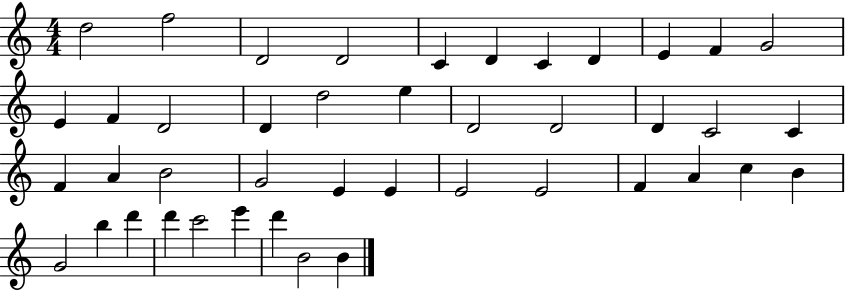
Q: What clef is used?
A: treble